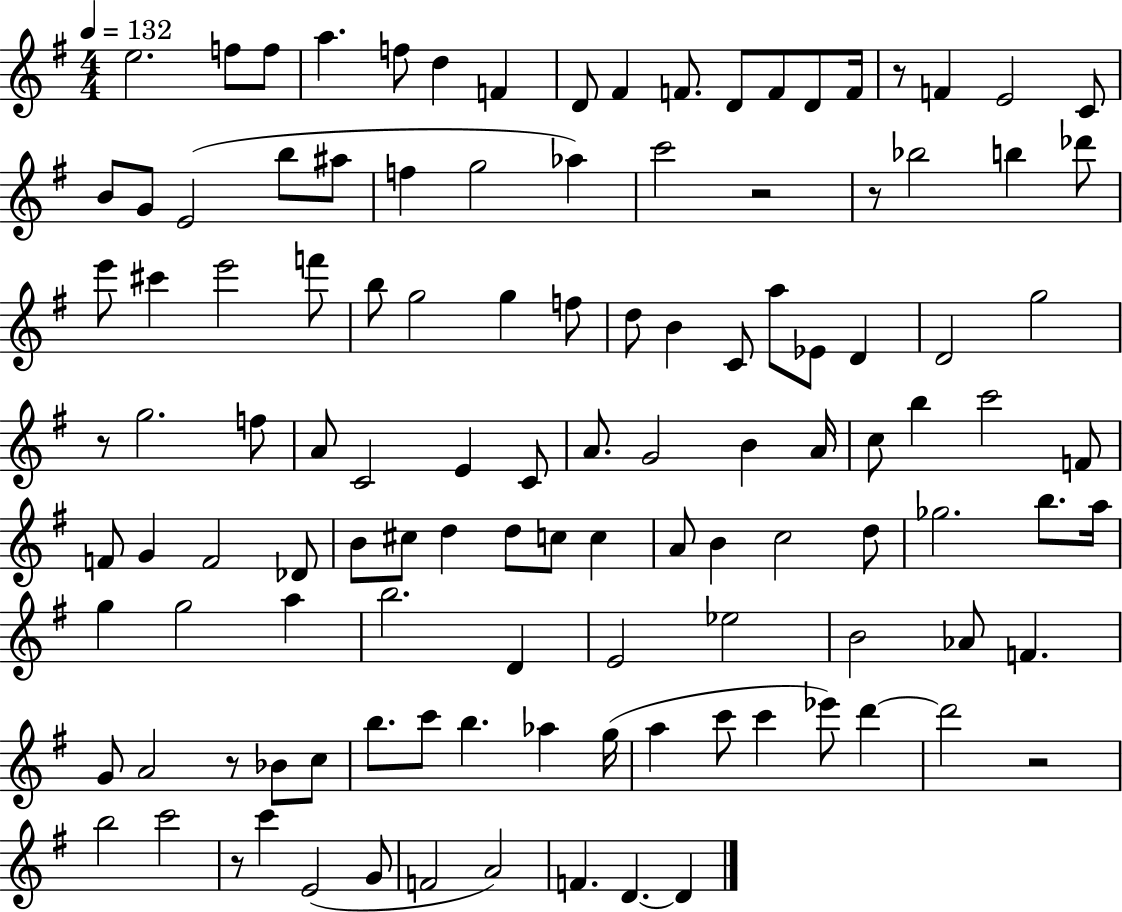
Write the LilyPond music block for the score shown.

{
  \clef treble
  \numericTimeSignature
  \time 4/4
  \key g \major
  \tempo 4 = 132
  e''2. f''8 f''8 | a''4. f''8 d''4 f'4 | d'8 fis'4 f'8. d'8 f'8 d'8 f'16 | r8 f'4 e'2 c'8 | \break b'8 g'8 e'2( b''8 ais''8 | f''4 g''2 aes''4) | c'''2 r2 | r8 bes''2 b''4 des'''8 | \break e'''8 cis'''4 e'''2 f'''8 | b''8 g''2 g''4 f''8 | d''8 b'4 c'8 a''8 ees'8 d'4 | d'2 g''2 | \break r8 g''2. f''8 | a'8 c'2 e'4 c'8 | a'8. g'2 b'4 a'16 | c''8 b''4 c'''2 f'8 | \break f'8 g'4 f'2 des'8 | b'8 cis''8 d''4 d''8 c''8 c''4 | a'8 b'4 c''2 d''8 | ges''2. b''8. a''16 | \break g''4 g''2 a''4 | b''2. d'4 | e'2 ees''2 | b'2 aes'8 f'4. | \break g'8 a'2 r8 bes'8 c''8 | b''8. c'''8 b''4. aes''4 g''16( | a''4 c'''8 c'''4 ees'''8) d'''4~ | d'''2 r2 | \break b''2 c'''2 | r8 c'''4 e'2( g'8 | f'2 a'2) | f'4. d'4.~ d'4 | \break \bar "|."
}